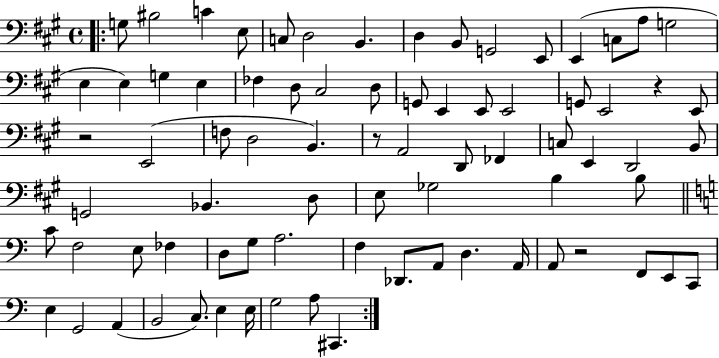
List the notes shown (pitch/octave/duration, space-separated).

G3/e B#3/h C4/q E3/e C3/e D3/h B2/q. D3/q B2/e G2/h E2/e E2/q C3/e A3/e G3/h E3/q E3/q G3/q E3/q Fb3/q D3/e C#3/h D3/e G2/e E2/q E2/e E2/h G2/e E2/h R/q E2/e R/h E2/h F3/e D3/h B2/q. R/e A2/h D2/e Fb2/q C3/e E2/q D2/h B2/e G2/h Bb2/q. D3/e E3/e Gb3/h B3/q B3/e C4/e F3/h E3/e Fb3/q D3/e G3/e A3/h. F3/q Db2/e. A2/e D3/q. A2/s A2/e R/h F2/e E2/e C2/e E3/q G2/h A2/q B2/h C3/e. E3/q E3/s G3/h A3/e C#2/q.